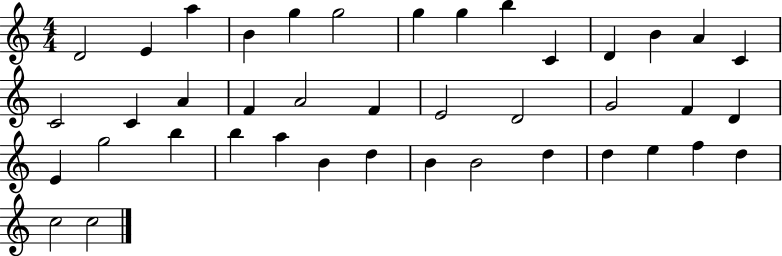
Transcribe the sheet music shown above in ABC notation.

X:1
T:
M:4/4
L:1/8
K:C
D4 E2 a2 | B2 g2 g4 | g2 g2 b2 C2 | D2 B2 A2 C2 |
C4 C2 A2 | F2 A4 F2 | E4 D4 | G4 F2 D2 |
E2 g4 b2 | b2 a2 B2 d2 | B2 B4 d2 | d2 e2 f2 d2 |
c4 c4 |]